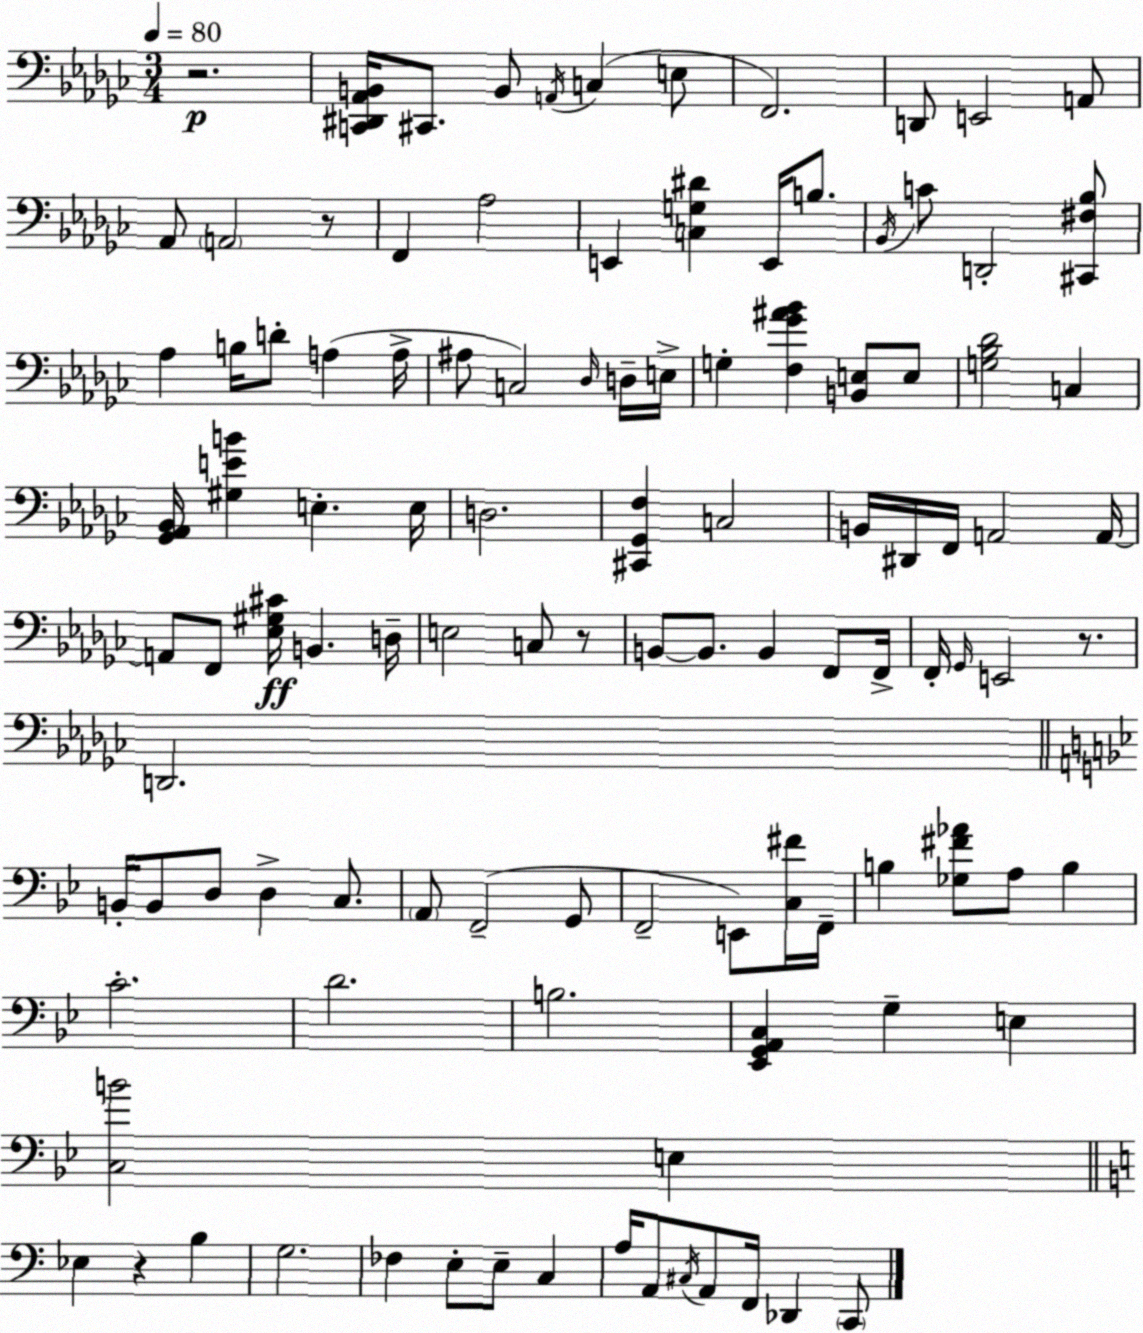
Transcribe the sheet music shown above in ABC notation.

X:1
T:
M:3/4
L:1/8
Q:1/4=80
K:Ebm clef=bass
!p!z6 | [=C,,^D,,A,,=B,,]/2 ^C,,3/2 =B,, {/=A,,/2} (=C,2 =E, | F,,6) | =D,, =E,,4 =A,, |
A,, =A,,4 z | F,,2 A,4 | =E,,2 [=C,=G,^D]2 =E,,/2 =B,3/2 | {/B,,/2} =C .=D,,4 [^C,,^F,B,] |
A,2 =B,/2 .=D (=A,2 !accent!=A,/2 | ^A, =C,4) {D,/2} !tenuto!=D,/2 !accent!=E,/2 | .=G,2 [F,_G^AB]2 [=B,,=E,] =E, | [=G,B,D]4 =C,2 |
[G,,A,,B,,]/2 [^G,=E=B]2 .=E,3 =E,/2 | =D,6 | [^C,,G,,F,]2 =C,4 | =B,,/2 ^D,,/2 F,,/2 =A,,4 =A,,/2- |
=A,, F,, !ff![E,^G,^C]/2 =B,,3 !tenuto!=D,/2 | =E,4 =C, z | =B,,- =B,,3/2 =B,,2 F,, !accent!F,,/2 | .F,,/2 {G,,/2} =E,,4 z3/2 |
=D,,6 ||
K:Bb clef=bass
.=B,,/2 =B,, D, !accent!D,2 C,3/2 | A,, (!tenuto!F,,4 G,, | !tenuto!F,,4 =E,,) [C,^F]/2 !tenuto!=F,,/2 | =B,2 [_G,^F_A] =A, =B,2 |
.C6 | D6 | =B,6 | [E,,G,,A,,C,]2 !tenuto!G,2 =E,2 |
[C,=B]4 =E,2 ||
K:C clef=bass
_E,2 z2 B,2 | G,6 | _F,2 .E, !tenuto!E, C,2 | A,/2 A,, {/^C,/2} A,, F,,/2 _D,,2 =C,, |]